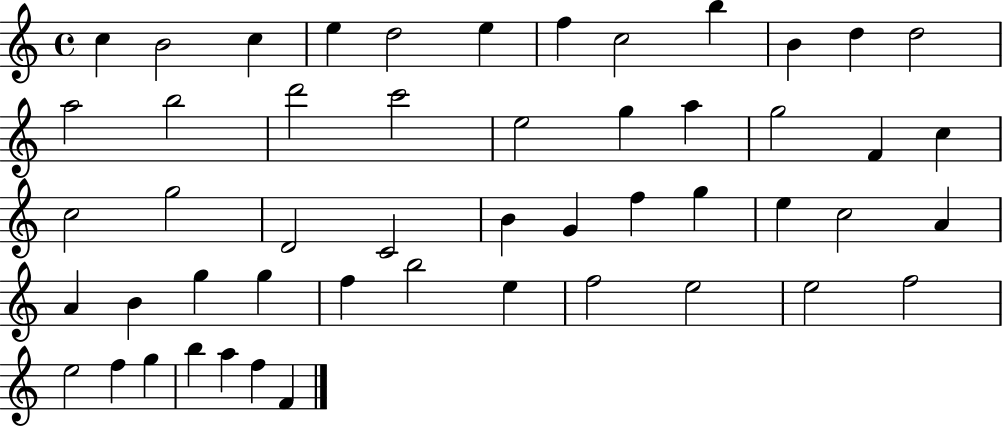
C5/q B4/h C5/q E5/q D5/h E5/q F5/q C5/h B5/q B4/q D5/q D5/h A5/h B5/h D6/h C6/h E5/h G5/q A5/q G5/h F4/q C5/q C5/h G5/h D4/h C4/h B4/q G4/q F5/q G5/q E5/q C5/h A4/q A4/q B4/q G5/q G5/q F5/q B5/h E5/q F5/h E5/h E5/h F5/h E5/h F5/q G5/q B5/q A5/q F5/q F4/q